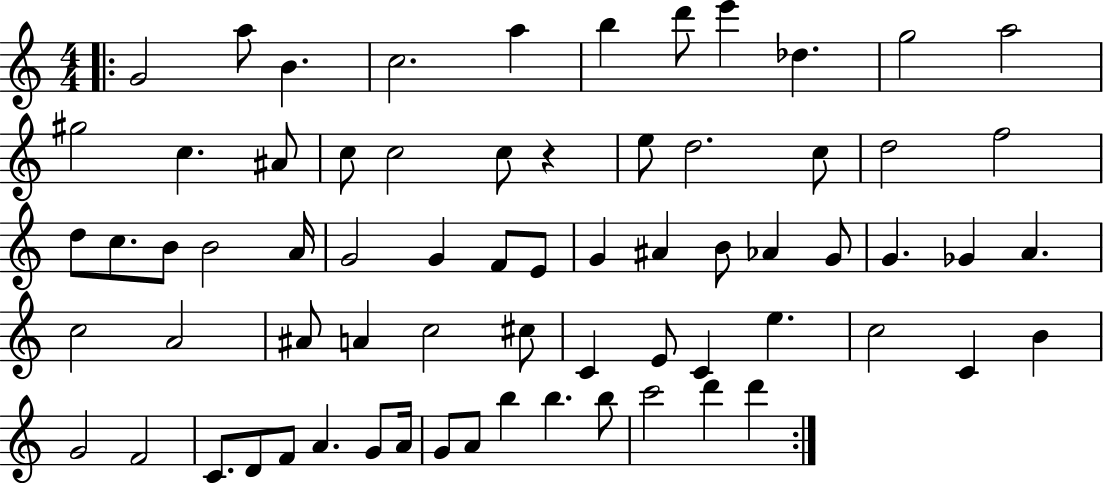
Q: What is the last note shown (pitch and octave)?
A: D6